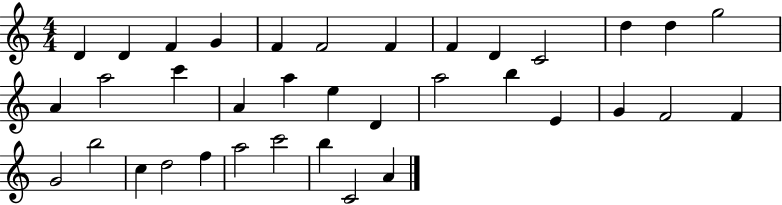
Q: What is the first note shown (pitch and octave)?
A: D4